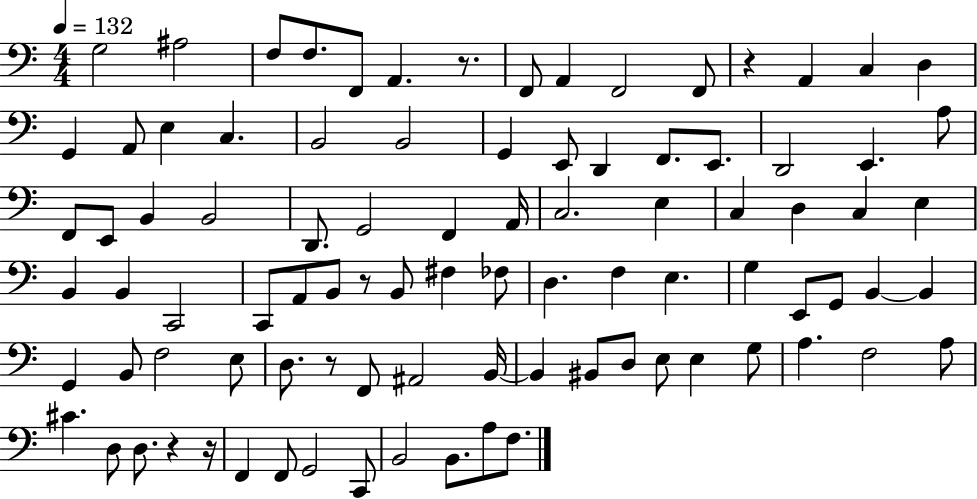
X:1
T:
M:4/4
L:1/8
Q:1/4=132
K:C clef=bass
G,4 ^A,4 | F, F,3/2 F,, A,,3 z3/2 | F,, A,,2 F,,4 F,, | z2 A,,2 C,2 D,2 |
G,,2 A,, E,2 C,3 | B,,4 B,,4 | G,,2 E,, D,,2 F,,3/2 E,,3/2 | D,,4 E,,3 A, |
F,, E,, B,,2 B,,4 | D,,3/2 G,,4 F,,2 A,,/2 | C,6 E,2 | C,2 D,2 C,2 E,2 |
B,,2 B,,2 C,,4 | C,, A,, B,, z B,, ^F,2 _F, | D,3 F,2 E,3 | G,2 E,, G,, B,,2- B,,2 |
G,,2 B,, F,4 E, | D,3/2 z F,, ^A,,4 B,,/2- | B,,2 ^B,, D, E, E,2 G, | A,3 F,4 A, |
^C3 D, D,3/2 z2 z/2 | F,,2 F,, G,,4 C,, | B,,4 B,,3/2 A, F,3/2 |]